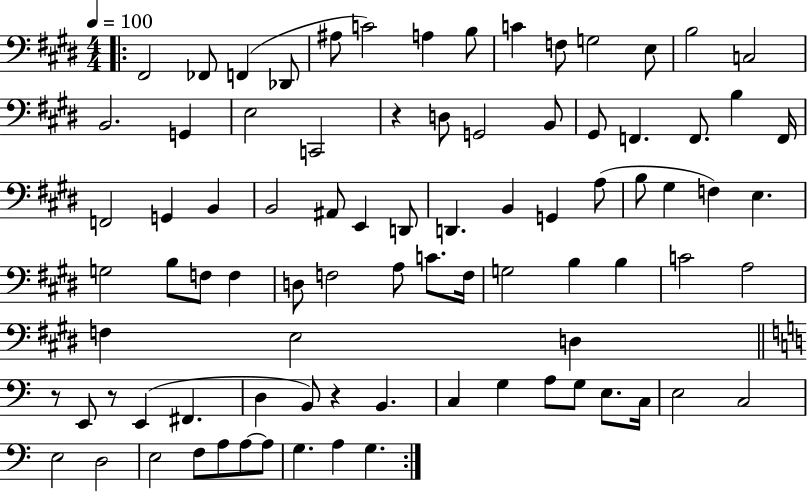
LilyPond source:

{
  \clef bass
  \numericTimeSignature
  \time 4/4
  \key e \major
  \tempo 4 = 100
  \repeat volta 2 { \bar ".|:" fis,2 fes,8 f,4( des,8 | ais8 c'2) a4 b8 | c'4 f8 g2 e8 | b2 c2 | \break b,2. g,4 | e2 c,2 | r4 d8 g,2 b,8 | gis,8 f,4. f,8. b4 f,16 | \break f,2 g,4 b,4 | b,2 ais,8 e,4 d,8 | d,4. b,4 g,4 a8( | b8 gis4 f4) e4. | \break g2 b8 f8 f4 | d8 f2 a8 c'8. f16 | g2 b4 b4 | c'2 a2 | \break f4 e2 d4 | \bar "||" \break \key c \major r8 e,8 r8 e,4( fis,4. | d4 b,8) r4 b,4. | c4 g4 a8 g8 e8. c16 | e2 c2 | \break e2 d2 | e2 f8 a8 a8~ a8 | g4. a4 g4. | }
}